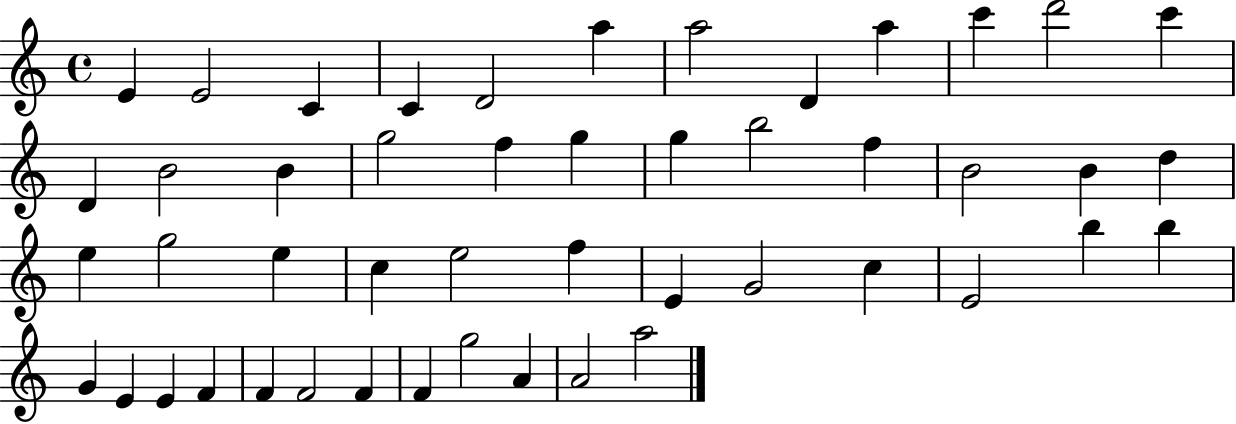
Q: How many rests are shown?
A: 0